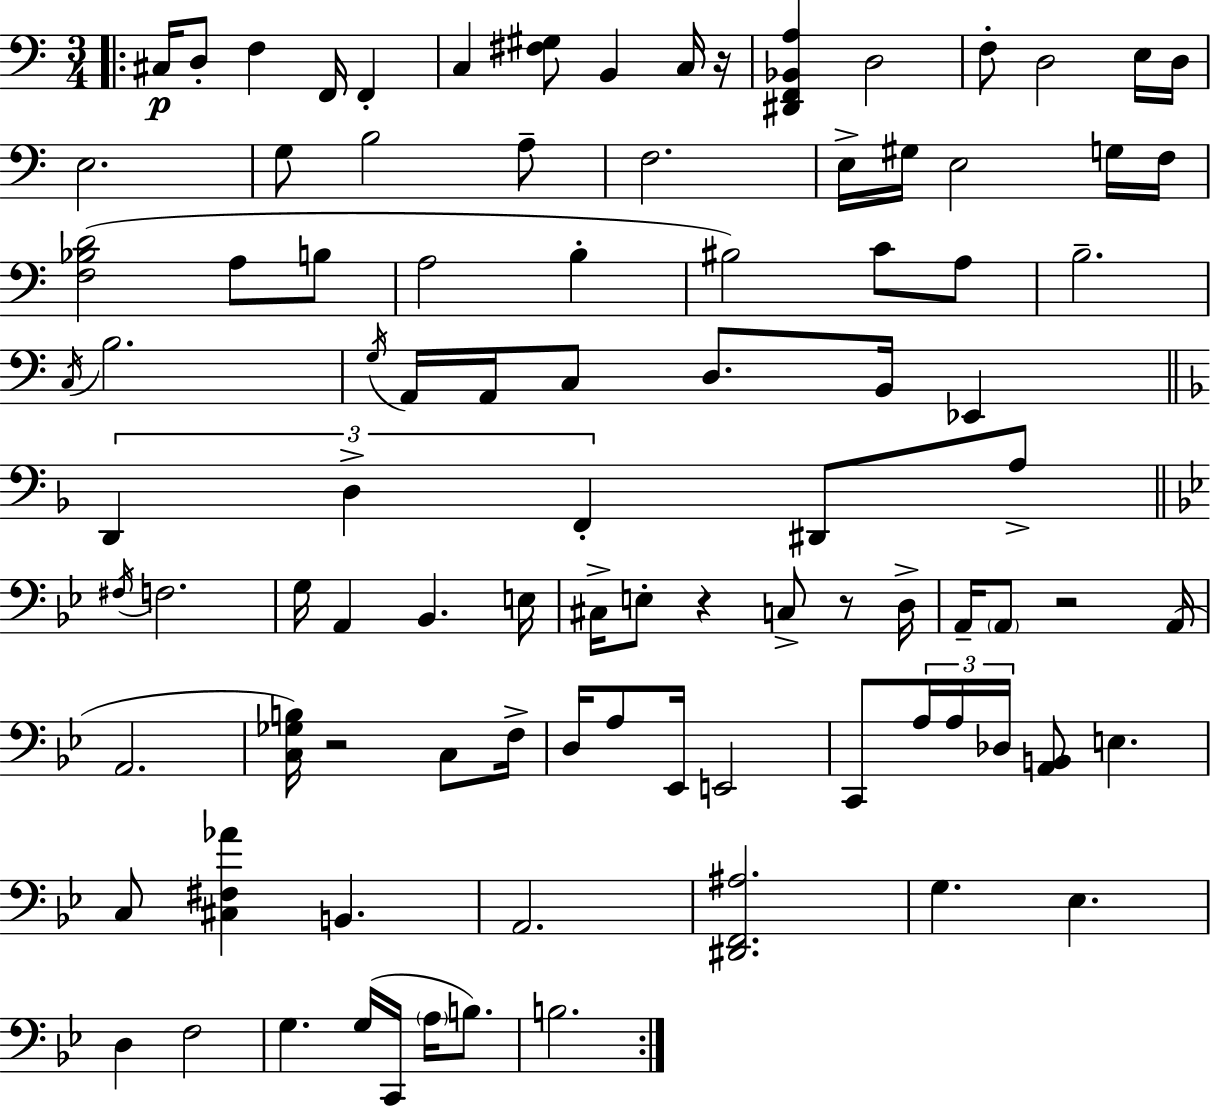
X:1
T:
M:3/4
L:1/8
K:C clef=bass
|: !p!^C,/2 .D, F,2 F,,/2 .F,,2 | C,2 [^F,^G,] B,,2 C,/2 z/2 | [^D,,F,,_B,,A,]2 =D,4 | .F, D,4 E,/2 D,/2 |
E,6 | G, B,4 !tenuto!A, | F,6 | !accent!E,/2 ^G,/2 E,4 =G,/2 F,/2 |
([F,_B,D]4 A, =B, | A,4 .B,2 | ^B,4) C A, | !tenuto!B,6 |
{/C,/2} B,6 | {/G,/2} A,,/2 A,,/2 C, D,3/2 B,,/2 _E,,2 ||
K:F clef=bass
(3D,,2 !accent!D,2 .F,,2 ^D,, !accent!A, ||
K:Bb clef=bass
{/^F,/2} =F,6 | G,/2 A,,2 B,,3 =E,/2 | !accent!^C,/2 .=E, z2 !accent!=C, z !accent!D,/2 | !tenuto!A,,/2 A,, z4 (A,,/2 |
A,,6 | [C,_G,=B,]/2) z4 C, !accent!F,/2 | D,/2 A, E,,/2 =E,,4 | C,, (3A,/2 A,/2 _D,/2 [A,,=B,,] =E,3 |
C, [^C,^F,_A]2 =B,,3 | A,,6 | [^D,,F,,^A,]6 | G,3 E,3 |
D,2 F,4 | G,3 (G,/2 C,,/2 A,/2 =B,3/2) | =B,6 :|